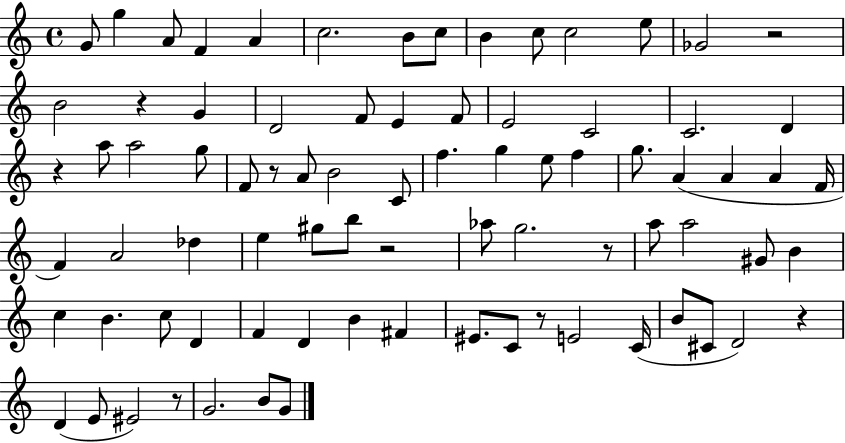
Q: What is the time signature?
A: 4/4